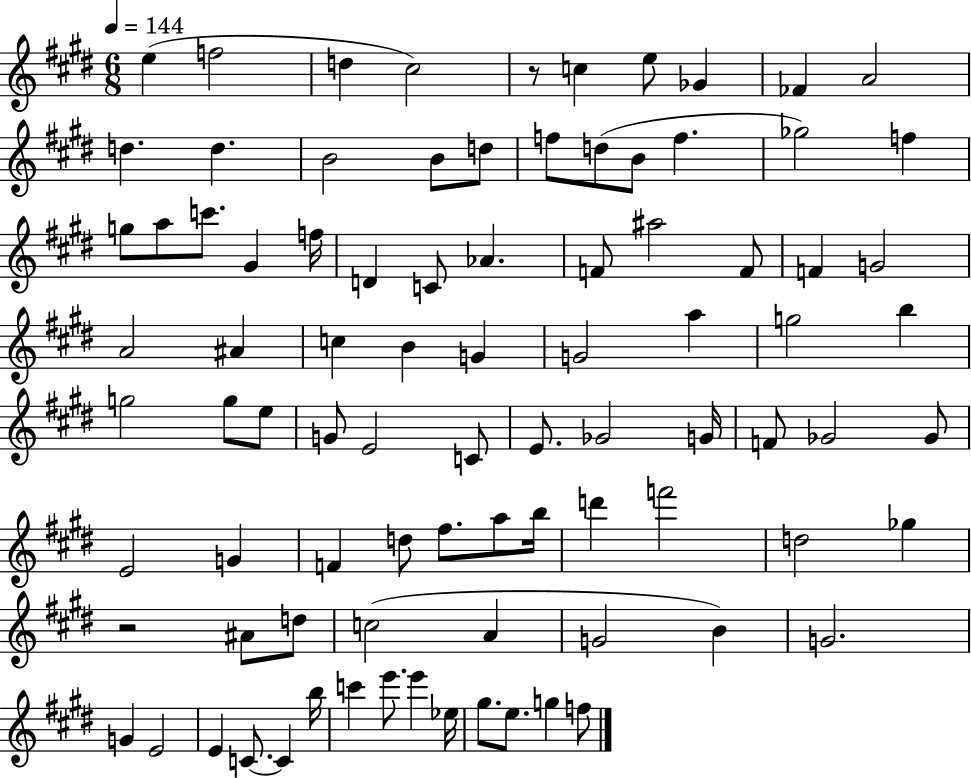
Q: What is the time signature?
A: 6/8